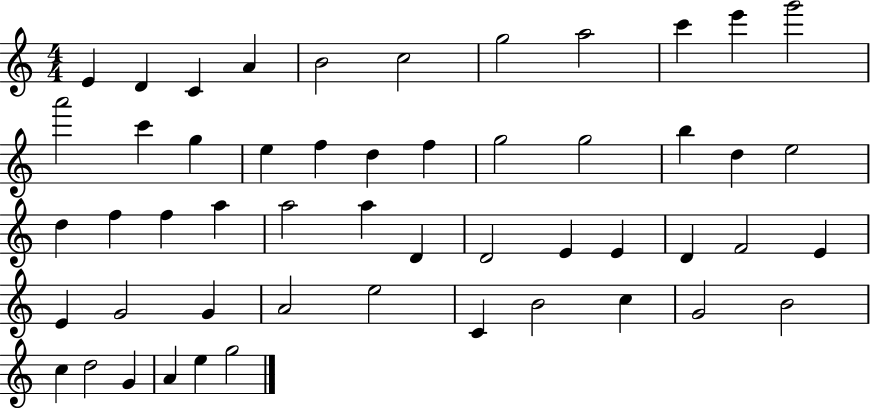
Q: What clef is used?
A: treble